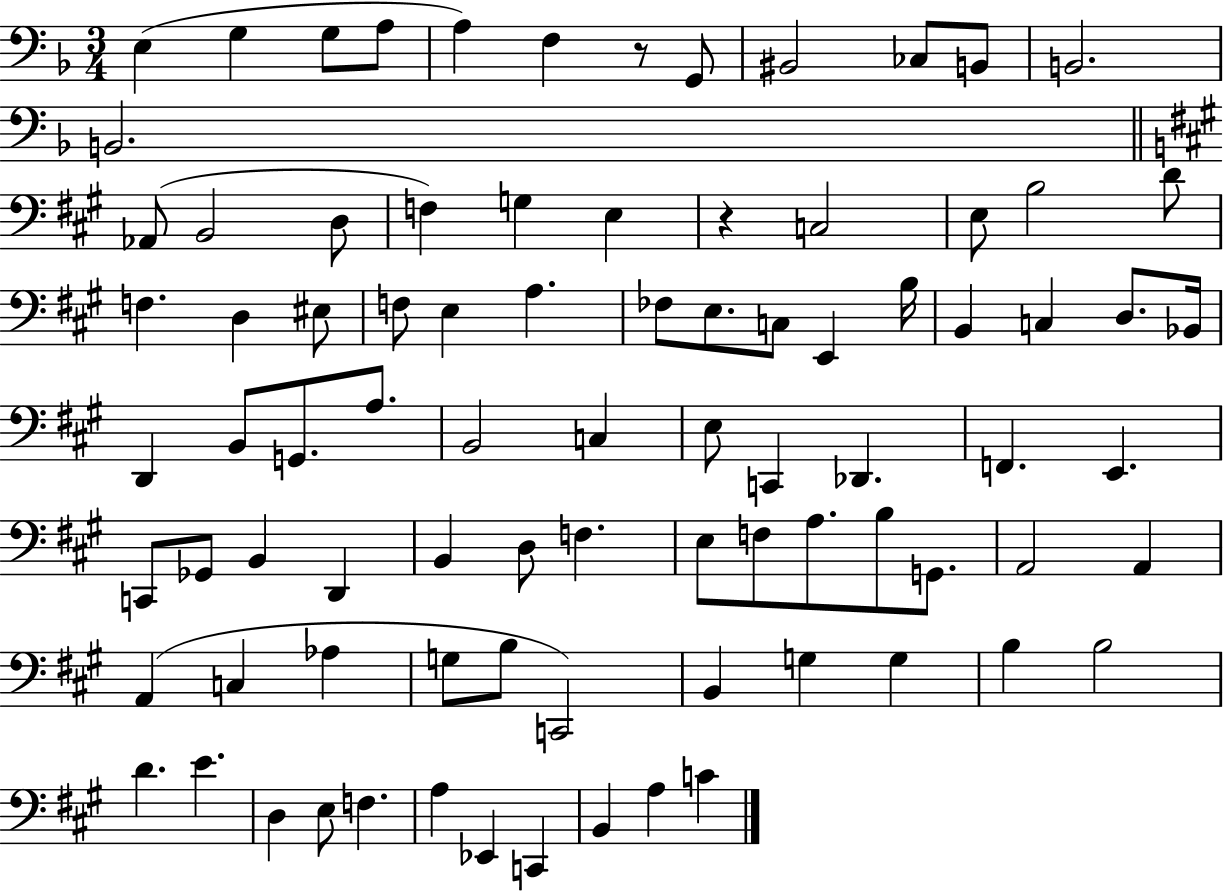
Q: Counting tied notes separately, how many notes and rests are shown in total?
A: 86